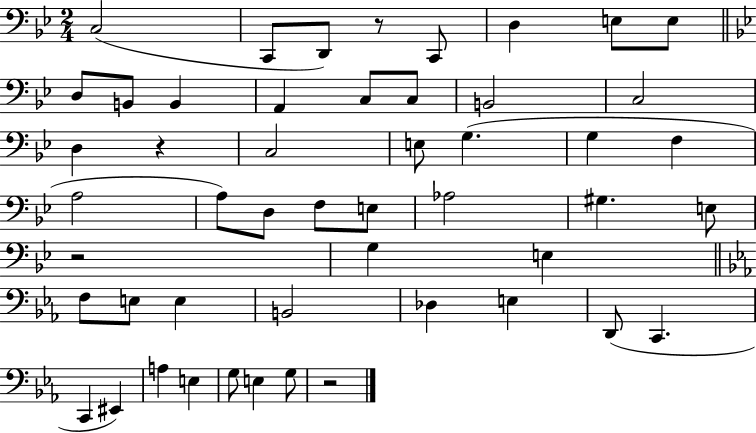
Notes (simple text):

C3/h C2/e D2/e R/e C2/e D3/q E3/e E3/e D3/e B2/e B2/q A2/q C3/e C3/e B2/h C3/h D3/q R/q C3/h E3/e G3/q. G3/q F3/q A3/h A3/e D3/e F3/e E3/e Ab3/h G#3/q. E3/e R/h G3/q E3/q F3/e E3/e E3/q B2/h Db3/q E3/q D2/e C2/q. C2/q E#2/q A3/q E3/q G3/e E3/q G3/e R/h